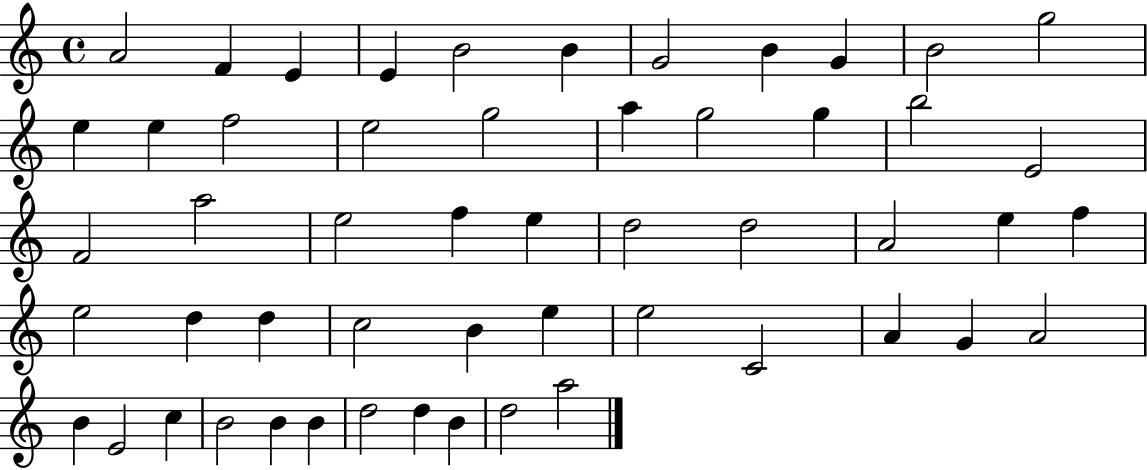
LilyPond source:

{
  \clef treble
  \time 4/4
  \defaultTimeSignature
  \key c \major
  a'2 f'4 e'4 | e'4 b'2 b'4 | g'2 b'4 g'4 | b'2 g''2 | \break e''4 e''4 f''2 | e''2 g''2 | a''4 g''2 g''4 | b''2 e'2 | \break f'2 a''2 | e''2 f''4 e''4 | d''2 d''2 | a'2 e''4 f''4 | \break e''2 d''4 d''4 | c''2 b'4 e''4 | e''2 c'2 | a'4 g'4 a'2 | \break b'4 e'2 c''4 | b'2 b'4 b'4 | d''2 d''4 b'4 | d''2 a''2 | \break \bar "|."
}